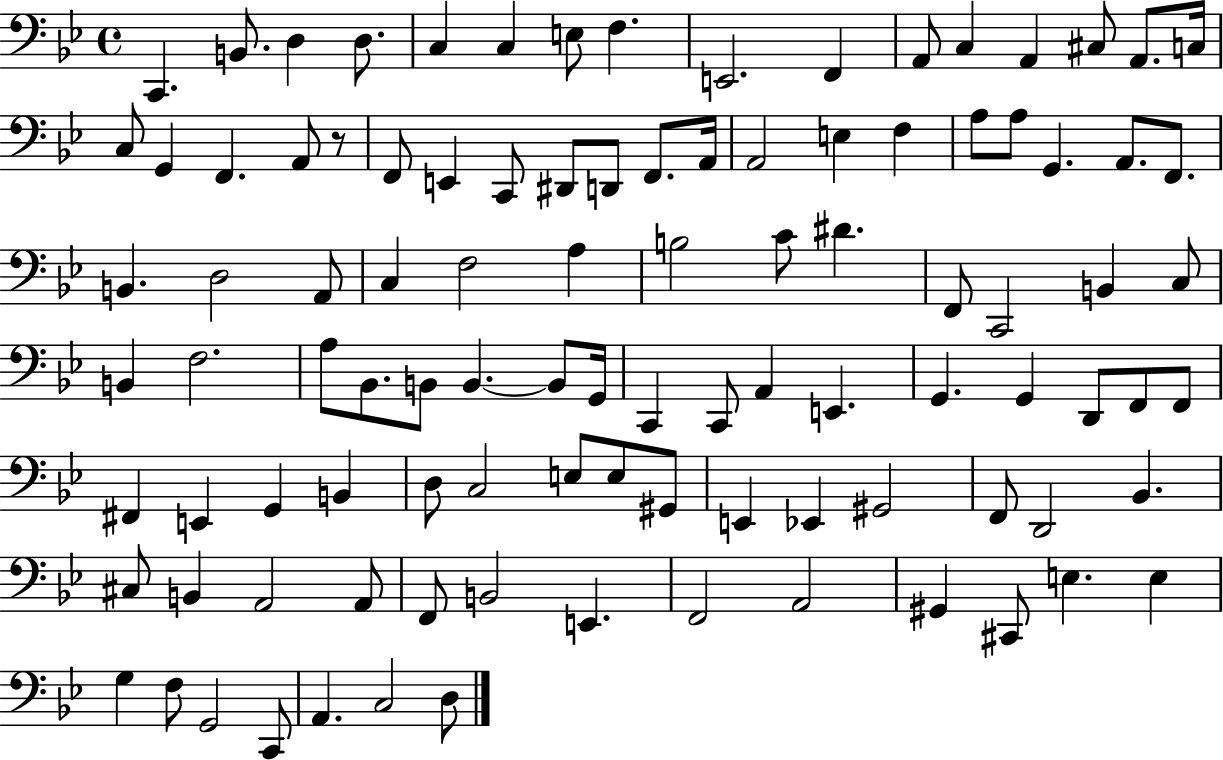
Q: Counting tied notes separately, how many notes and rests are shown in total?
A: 101